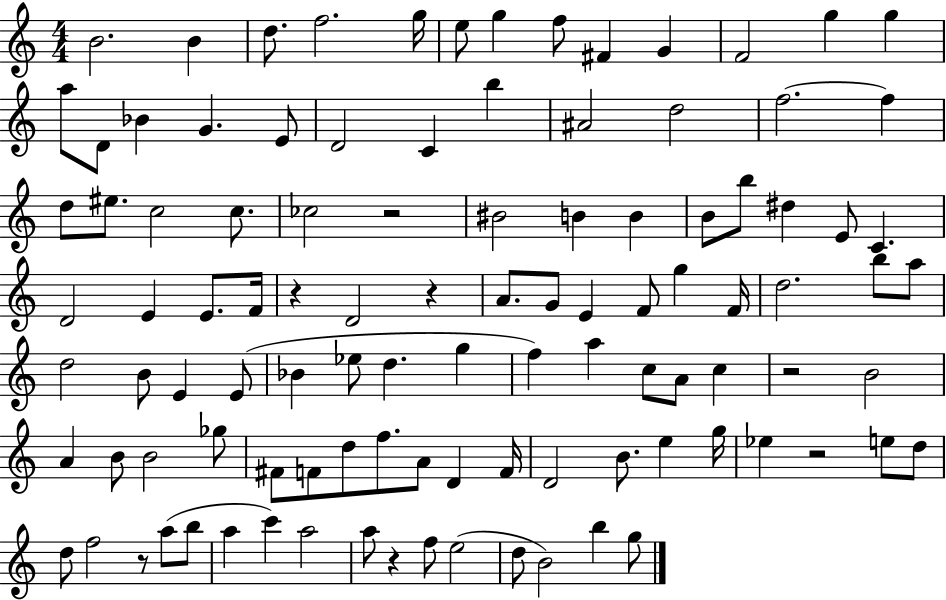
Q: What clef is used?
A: treble